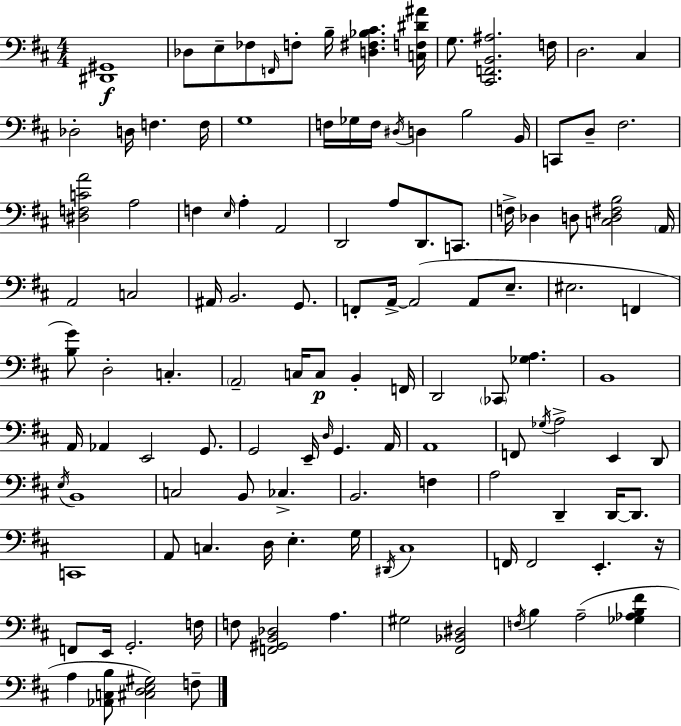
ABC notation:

X:1
T:
M:4/4
L:1/8
K:D clef=bass
!f![^D,,^G,,]8 | _D, !tenuto!E, _F, {=F,,/2} .=F, !tenuto!B,/2 [=D,^F,_B,C]3 [=C,=F,^D^A]/2 | G,3/2 [C,,=F,,B,,^A,]6 =F,/2 | D,6 C,2 |
._D,4 =D,/2 =F,3 =F,/2 | G,8 | =F,/2 _G,/2 =F,/2 {/^D,/2} =D,2 B,4 B,,/2 | =C,, !tenuto!D, F,6 |
[^D,=F,=CA]4 A,4 | =F,2 {E,/2} .A,2 A,,4 | D,,4 A, D,,3/2 =C,,3/2 | !accent!=F,/2 _D,2 =D, [=C,=D,^F,B,]4 A,,/2 |
A,,4 =C,4 | ^A,,/2 B,,6 G,,3/2 | .=F,, !accent!A,,/2- (A,,4 A,, !tenuto!E,3/2 | ^E,6 =F,,2 |
[B,G]) .D,4 .=C,3 | !tenuto!A,,4 =C,/2 !p!=C, .B,,2 =F,,/2 | D,,4 _C,, [_G,A,]3 | B,,8 |
A,,/2 _A,,2 E,,4 G,,3/2 | G,,4 !tenuto!E,,/2 {D,/2} G,,3 A,,/2 | A,,8 | =F,, {/_G,/2} !accent!A,4 E,,2 D,, |
{/E,/2} B,,8 | =C,4 B,, !accent!_C,3 | B,,6 =F,2 | A,4 !tenuto!D,,2 D,,/2- D,,3/2 |
=C,,8 | A,, =C,3 D,/2 .E,3 G,/2 | {/^D,,/2} C,8 | =F,,/2 =F,,4 .E,,3 z/2 |
=F,, E,,/2 .G,,6 =F,/2 | =F, [=F,,^G,,B,,_D,]4 A,3 | ^G,4 [F,,_B,,^D,]4 | {/=F,/2} B,2 (!tenuto!A,4 [_G,_A,B,^F]2 |
A,2 [_A,,=C,B,] [^C,D,E,^G,]4) !tenuto!=F, |]